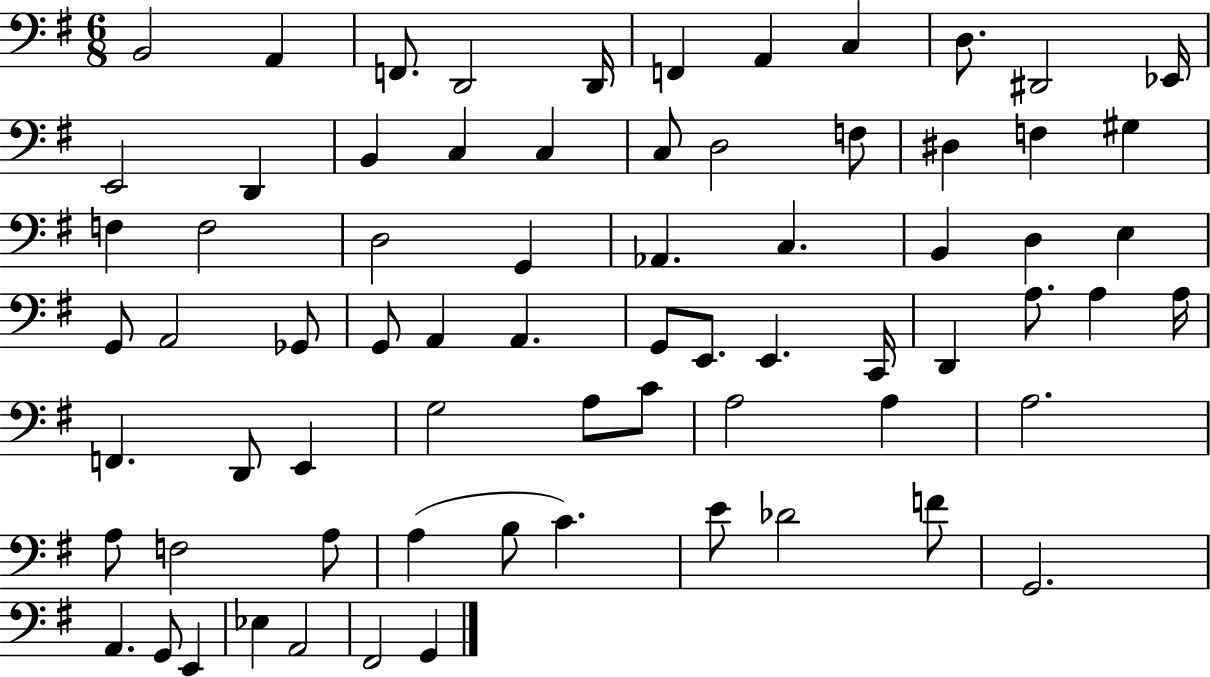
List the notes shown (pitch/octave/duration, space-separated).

B2/h A2/q F2/e. D2/h D2/s F2/q A2/q C3/q D3/e. D#2/h Eb2/s E2/h D2/q B2/q C3/q C3/q C3/e D3/h F3/e D#3/q F3/q G#3/q F3/q F3/h D3/h G2/q Ab2/q. C3/q. B2/q D3/q E3/q G2/e A2/h Gb2/e G2/e A2/q A2/q. G2/e E2/e. E2/q. C2/s D2/q A3/e. A3/q A3/s F2/q. D2/e E2/q G3/h A3/e C4/e A3/h A3/q A3/h. A3/e F3/h A3/e A3/q B3/e C4/q. E4/e Db4/h F4/e G2/h. A2/q. G2/e E2/q Eb3/q A2/h F#2/h G2/q